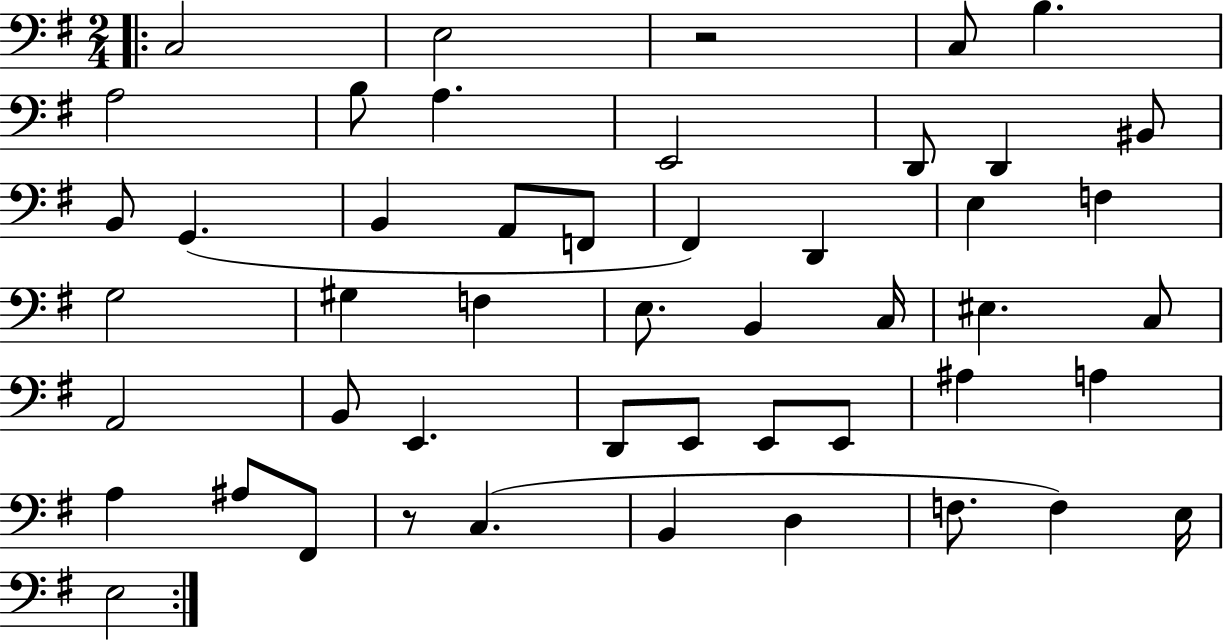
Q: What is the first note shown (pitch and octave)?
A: C3